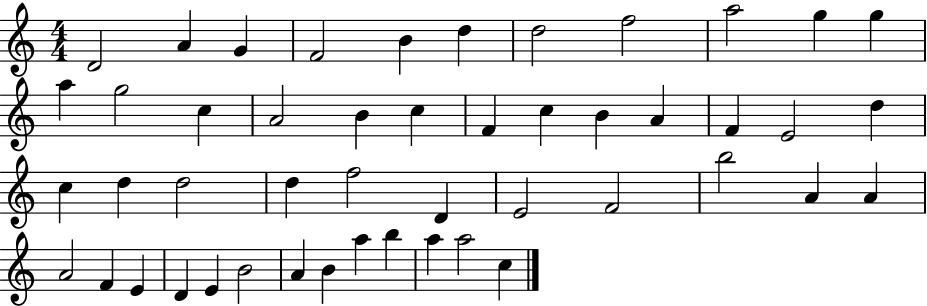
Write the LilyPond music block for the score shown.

{
  \clef treble
  \numericTimeSignature
  \time 4/4
  \key c \major
  d'2 a'4 g'4 | f'2 b'4 d''4 | d''2 f''2 | a''2 g''4 g''4 | \break a''4 g''2 c''4 | a'2 b'4 c''4 | f'4 c''4 b'4 a'4 | f'4 e'2 d''4 | \break c''4 d''4 d''2 | d''4 f''2 d'4 | e'2 f'2 | b''2 a'4 a'4 | \break a'2 f'4 e'4 | d'4 e'4 b'2 | a'4 b'4 a''4 b''4 | a''4 a''2 c''4 | \break \bar "|."
}